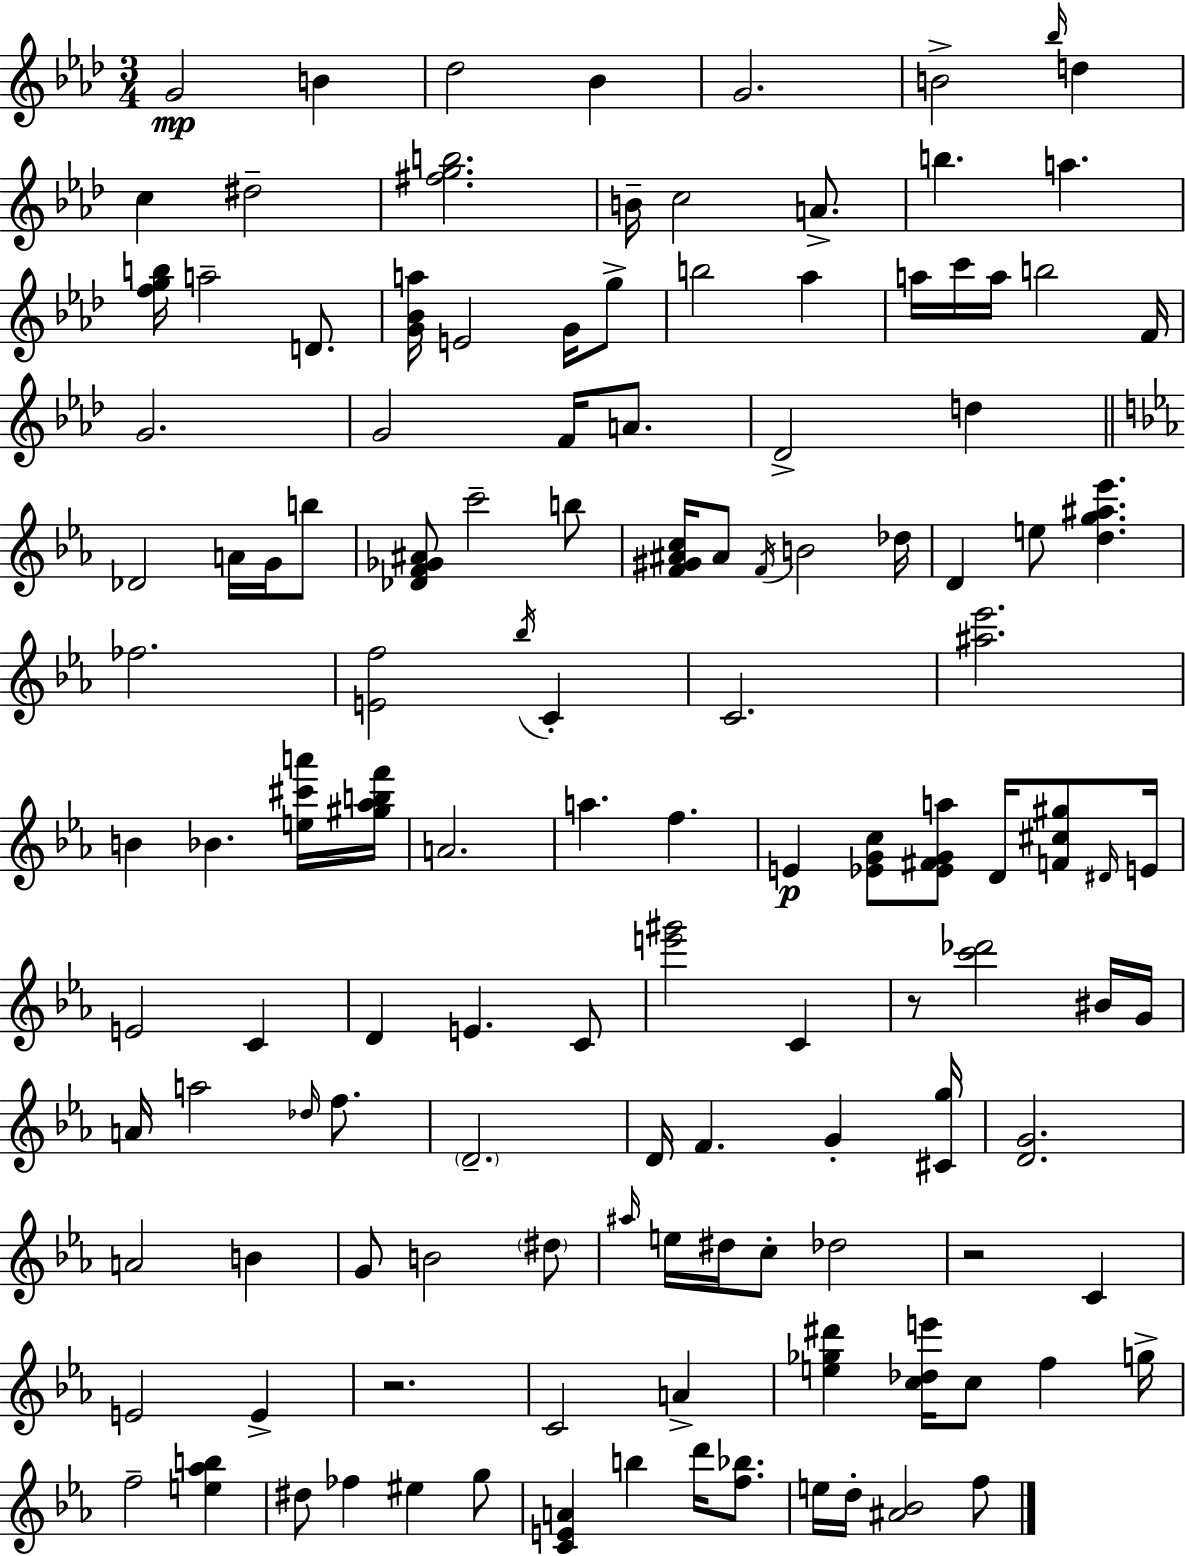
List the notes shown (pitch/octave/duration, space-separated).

G4/h B4/q Db5/h Bb4/q G4/h. B4/h {Bb5/s} D5/q C5/q D#5/h [F#5,G5,B5]/h. B4/s C5/h A4/e. B5/q. A5/q. [F5,G5,B5]/s A5/h D4/e. [G4,Bb4,A5]/s E4/h G4/s G5/e B5/h Ab5/q A5/s C6/s A5/s B5/h F4/s G4/h. G4/h F4/s A4/e. Db4/h D5/q Db4/h A4/s G4/s B5/e [Db4,F4,Gb4,A#4]/e C6/h B5/e [F4,G#4,A#4,C5]/s A#4/e {F4/s} B4/h Db5/s D4/q E5/e [D5,G5,A#5,Eb6]/q. Fb5/h. [E4,F5]/h {Bb5/s} C4/q C4/h. [A#5,Eb6]/h. B4/q Bb4/q. [E5,C#6,A6]/s [G#5,Ab5,B5,F6]/s A4/h. A5/q. F5/q. E4/q [Eb4,G4,C5]/e [Eb4,F#4,G4,A5]/e D4/s [F4,C#5,G#5]/e {D#4/s} E4/s E4/h C4/q D4/q E4/q. C4/e [E6,G#6]/h C4/q R/e [C6,Db6]/h B#4/s G4/s A4/s A5/h {Db5/s} F5/e. D4/h. D4/s F4/q. G4/q [C#4,G5]/s [D4,G4]/h. A4/h B4/q G4/e B4/h D#5/e {A#5/s} E5/s D#5/s C5/e Db5/h R/h C4/q E4/h E4/q R/h. C4/h A4/q [E5,Gb5,D#6]/q [C5,Db5,E6]/s C5/e F5/q G5/s F5/h [E5,Ab5,B5]/q D#5/e Fb5/q E#5/q G5/e [C4,E4,A4]/q B5/q D6/s [F5,Bb5]/e. E5/s D5/s [A#4,Bb4]/h F5/e